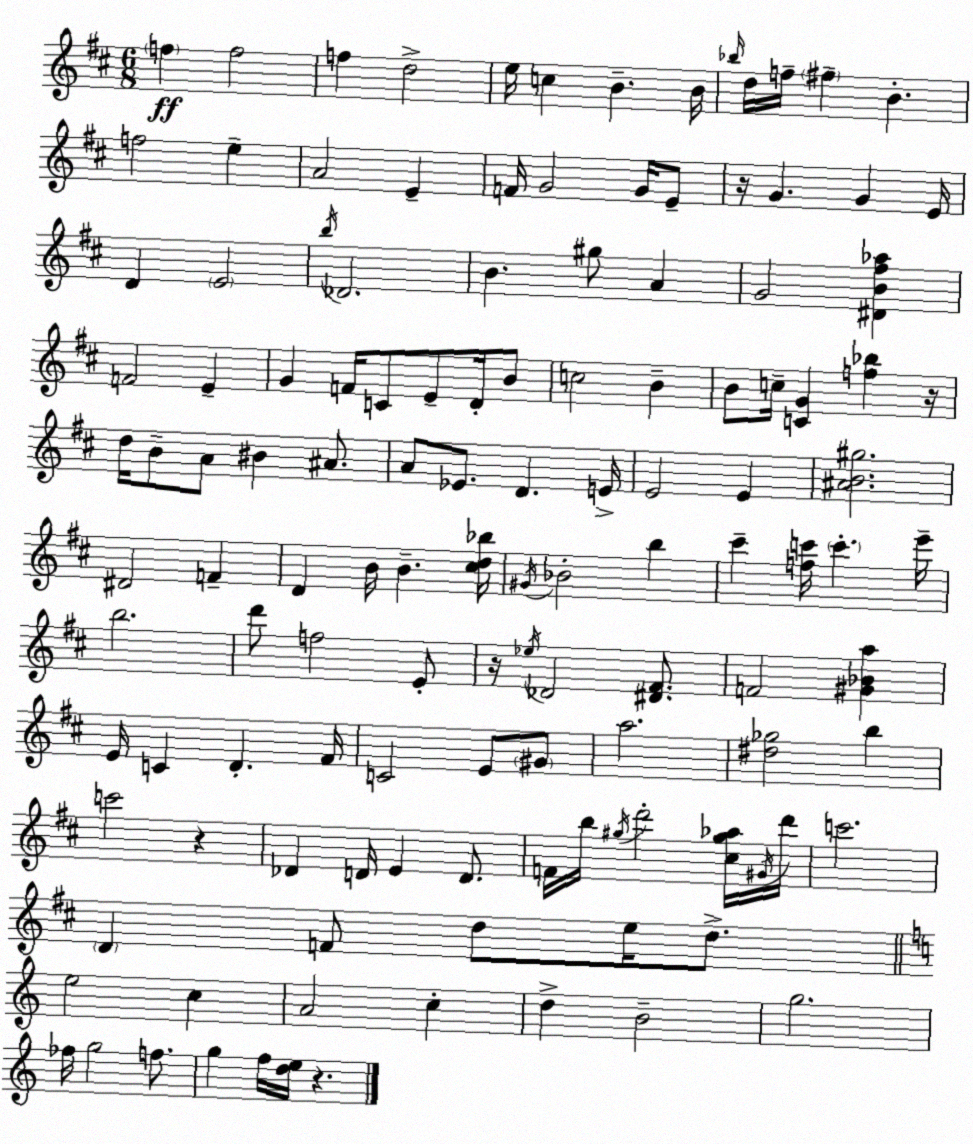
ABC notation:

X:1
T:
M:6/8
L:1/8
K:D
!ff!=f2 =f4 | =f2 !accent!d4 | e/2 =c2 !tenuto!B3 B/2 | {_b/2} d/2 !tenuto!=f/2 !tenuto!^f2 .=B3 |
=f4 !tenuto!e2 | A4 !tenuto!E2 | =F/2 G4 G/2 !tenuto!E | z/2 G3 G2 E/2 |
D2 E4 | {/b/2} _D6 | B3 ^g A2 | G4 [^DBf_a]2 |
=F4 !tenuto!E2 | G2 =F/2 =C !tenuto!E .D/2 B | =c4 !tenuto!B2 | B !tenuto!=c/2 [=CG]2 [=f_b]2 z/2 |
d/2 !tenuto!B A ^B2 ^A3/2 | A _E3/2 D3 !accent!=E/2 | E4 E2 | [^AB^g]6 |
^D4 !tenuto!=F2 | D2 B/2 !tenuto!B3 [cd_b]/2 | {/^G/2} ._B4 =b2 | !tenuto!c'2 [=f=c']/2 .=c'3 !tenuto!e'/2 |
b6 | d' =f4 .E | z/2 {/_e/2} _D4 [^DF]3/2 | =F4 [^G_Ba]2 |
E/2 =C2 .D3 F/2 | =C4 E ^G | a6 | [^d_g]4 b2 |
=c'4 z2 | _D2 =D/2 E2 =D3/2 | =F/2 b/2 {/^g/2} .d'4 [c^g_a]/2 {/^G/2} d'/2 | =c'6 |
D2 =F d e/2 !accent!d3/2 ||
K:C
e4 c2 | A4 .c2 | !accent!d2 !tenuto!B4 | g6 |
_f/2 g4 =f3/2 | g2 f/2 [de]/2 z3 |]